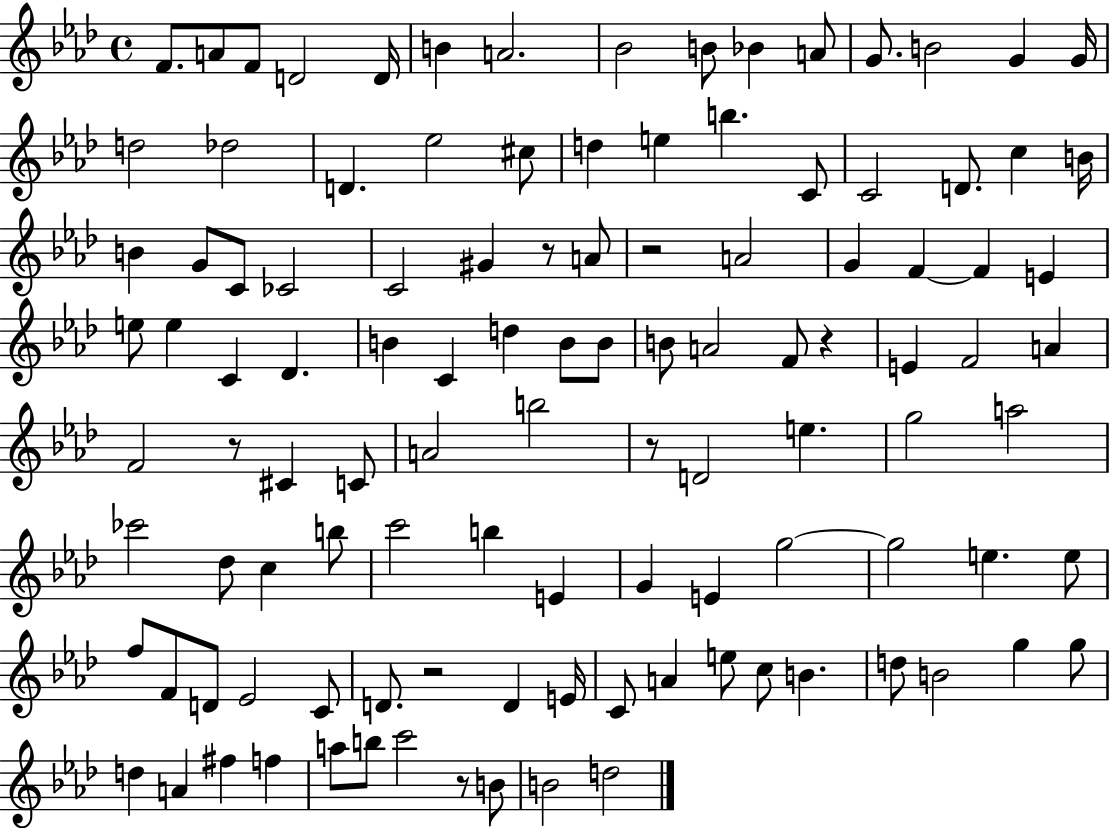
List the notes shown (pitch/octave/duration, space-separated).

F4/e. A4/e F4/e D4/h D4/s B4/q A4/h. Bb4/h B4/e Bb4/q A4/e G4/e. B4/h G4/q G4/s D5/h Db5/h D4/q. Eb5/h C#5/e D5/q E5/q B5/q. C4/e C4/h D4/e. C5/q B4/s B4/q G4/e C4/e Cb4/h C4/h G#4/q R/e A4/e R/h A4/h G4/q F4/q F4/q E4/q E5/e E5/q C4/q Db4/q. B4/q C4/q D5/q B4/e B4/e B4/e A4/h F4/e R/q E4/q F4/h A4/q F4/h R/e C#4/q C4/e A4/h B5/h R/e D4/h E5/q. G5/h A5/h Cb6/h Db5/e C5/q B5/e C6/h B5/q E4/q G4/q E4/q G5/h G5/h E5/q. E5/e F5/e F4/e D4/e Eb4/h C4/e D4/e. R/h D4/q E4/s C4/e A4/q E5/e C5/e B4/q. D5/e B4/h G5/q G5/e D5/q A4/q F#5/q F5/q A5/e B5/e C6/h R/e B4/e B4/h D5/h